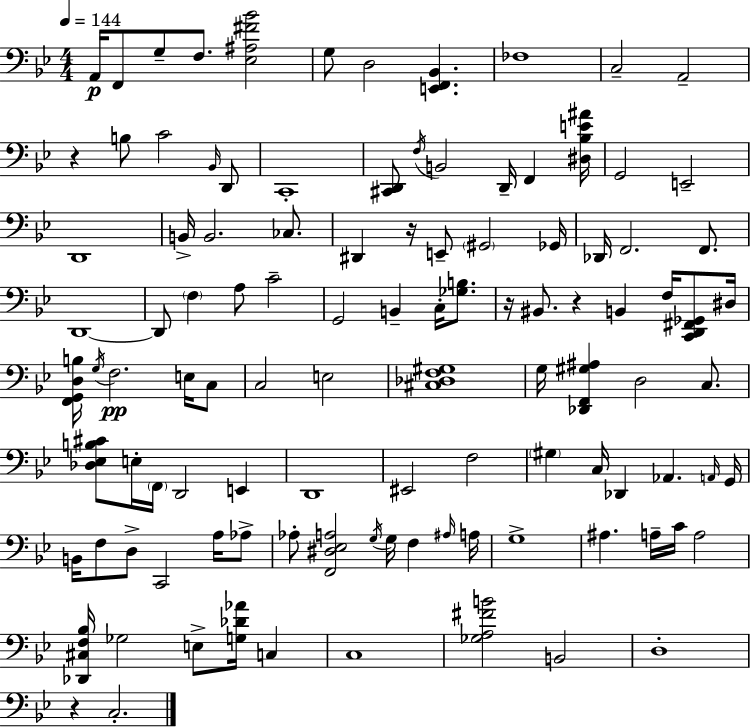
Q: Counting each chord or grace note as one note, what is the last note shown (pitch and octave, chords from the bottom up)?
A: C3